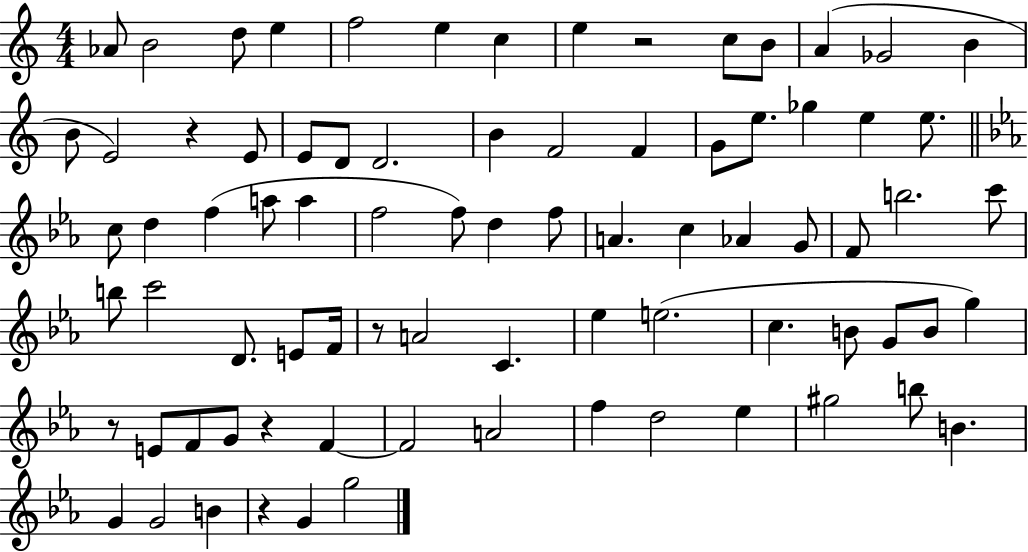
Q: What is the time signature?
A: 4/4